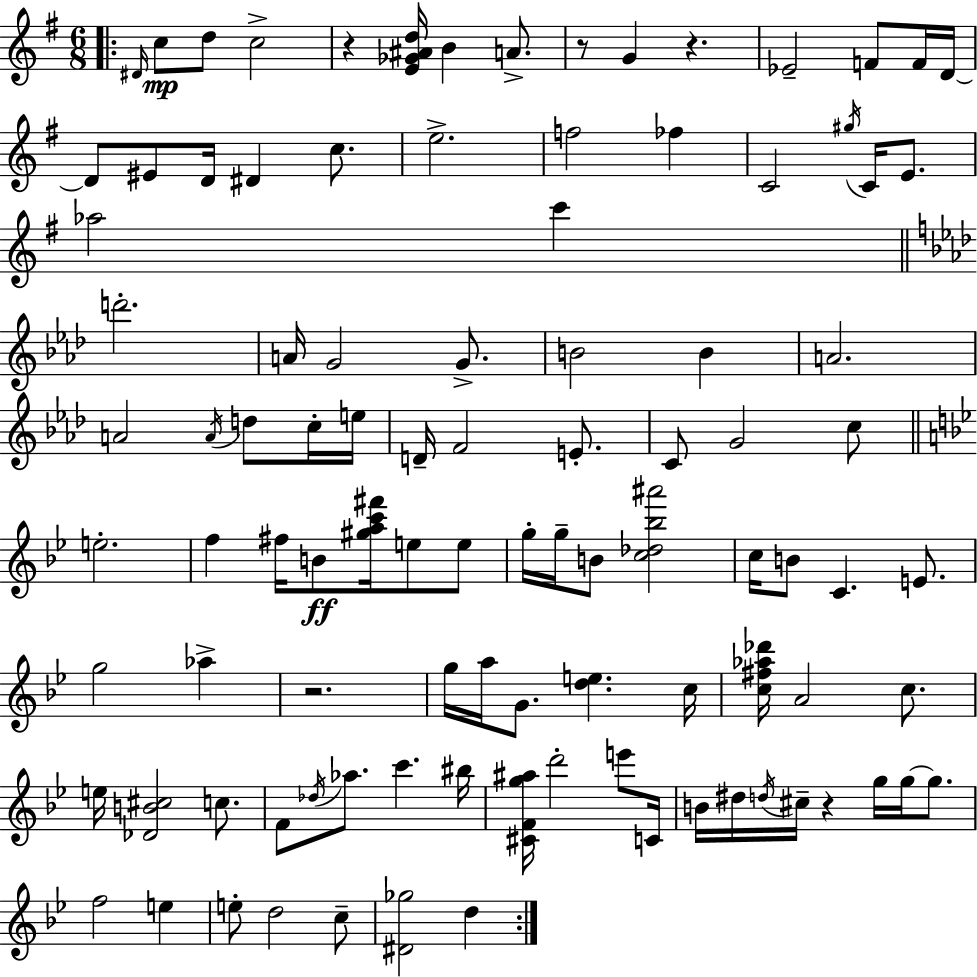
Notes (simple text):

{D#4/s} C5/e D5/e C5/h R/q [E4,Gb4,A#4,D5]/s B4/q A4/e. R/e G4/q R/q. Eb4/h F4/e F4/s D4/s D4/e E#4/e D4/s D#4/q C5/e. E5/h. F5/h Fb5/q C4/h {G#5/s} C4/s E4/e. Ab5/h C6/q D6/h. A4/s G4/h G4/e. B4/h B4/q A4/h. A4/h {A4/s} D5/e C5/s E5/s D4/s F4/h E4/e. C4/e G4/h C5/e E5/h. F5/q F#5/s B4/e [G#5,A5,C6,F#6]/s E5/e E5/e G5/s G5/s B4/e [C5,Db5,Bb5,A#6]/h C5/s B4/e C4/q. E4/e. G5/h Ab5/q R/h. G5/s A5/s G4/e. [D5,E5]/q. C5/s [C5,F#5,Ab5,Db6]/s A4/h C5/e. E5/s [Db4,B4,C#5]/h C5/e. F4/e {Db5/s} Ab5/e. C6/q. B#5/s [C#4,F4,G5,A#5]/s D6/h E6/e C4/s B4/s D#5/s {D5/s} C#5/s R/q G5/s G5/s G5/e. F5/h E5/q E5/e D5/h C5/e [D#4,Gb5]/h D5/q